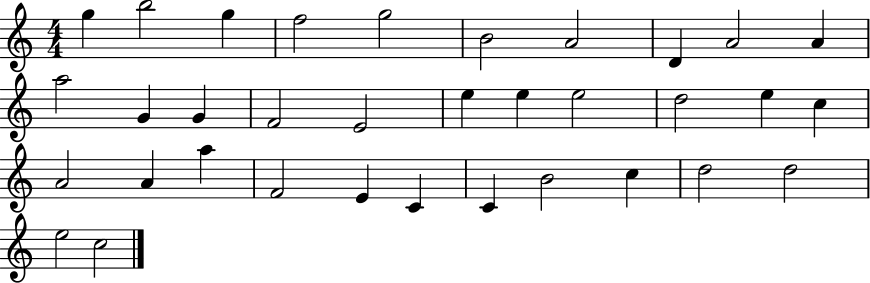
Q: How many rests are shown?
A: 0